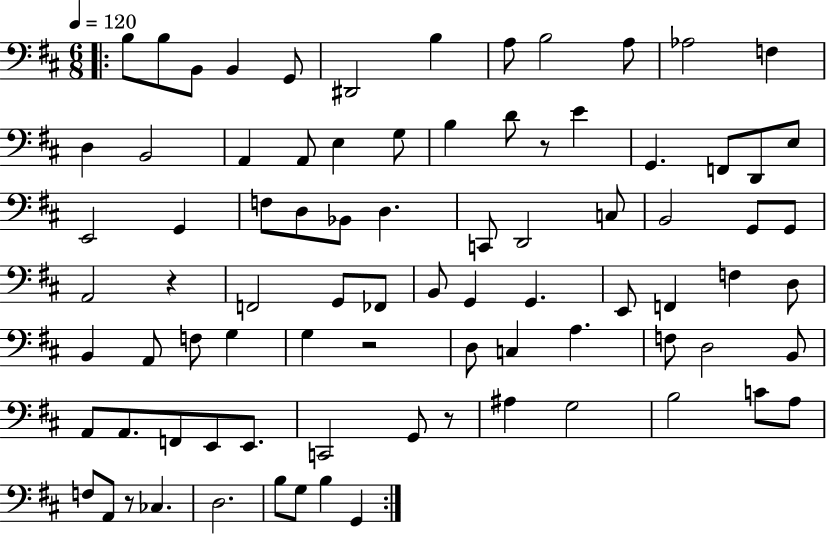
{
  \clef bass
  \numericTimeSignature
  \time 6/8
  \key d \major
  \tempo 4 = 120
  \repeat volta 2 { \bar ".|:" b8 b8 b,8 b,4 g,8 | dis,2 b4 | a8 b2 a8 | aes2 f4 | \break d4 b,2 | a,4 a,8 e4 g8 | b4 d'8 r8 e'4 | g,4. f,8 d,8 e8 | \break e,2 g,4 | f8 d8 bes,8 d4. | c,8 d,2 c8 | b,2 g,8 g,8 | \break a,2 r4 | f,2 g,8 fes,8 | b,8 g,4 g,4. | e,8 f,4 f4 d8 | \break b,4 a,8 f8 g4 | g4 r2 | d8 c4 a4. | f8 d2 b,8 | \break a,8 a,8. f,8 e,8 e,8. | c,2 g,8 r8 | ais4 g2 | b2 c'8 a8 | \break f8 a,8 r8 ces4. | d2. | b8 g8 b4 g,4 | }
}